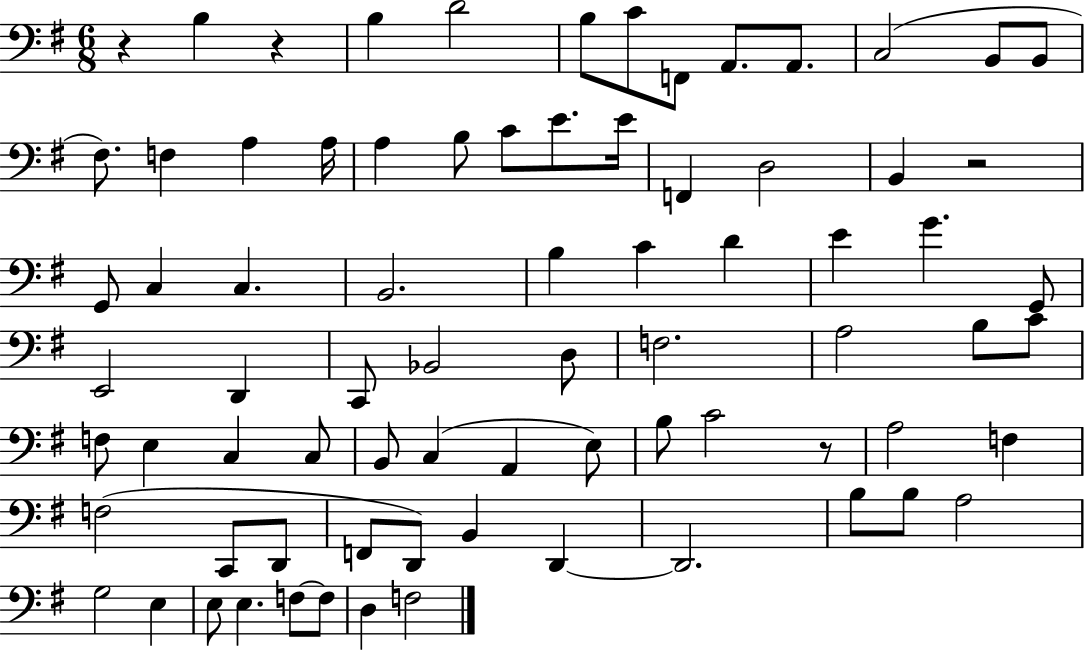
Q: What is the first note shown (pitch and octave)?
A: B3